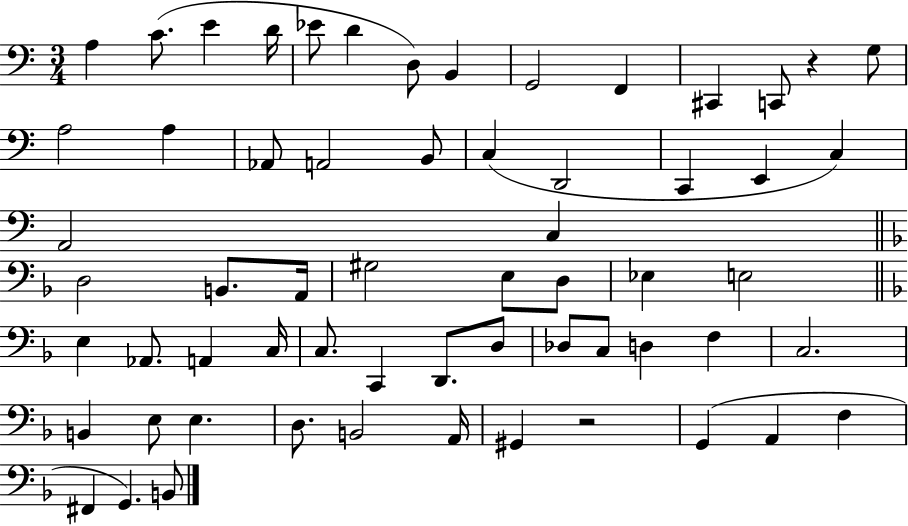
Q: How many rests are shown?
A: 2